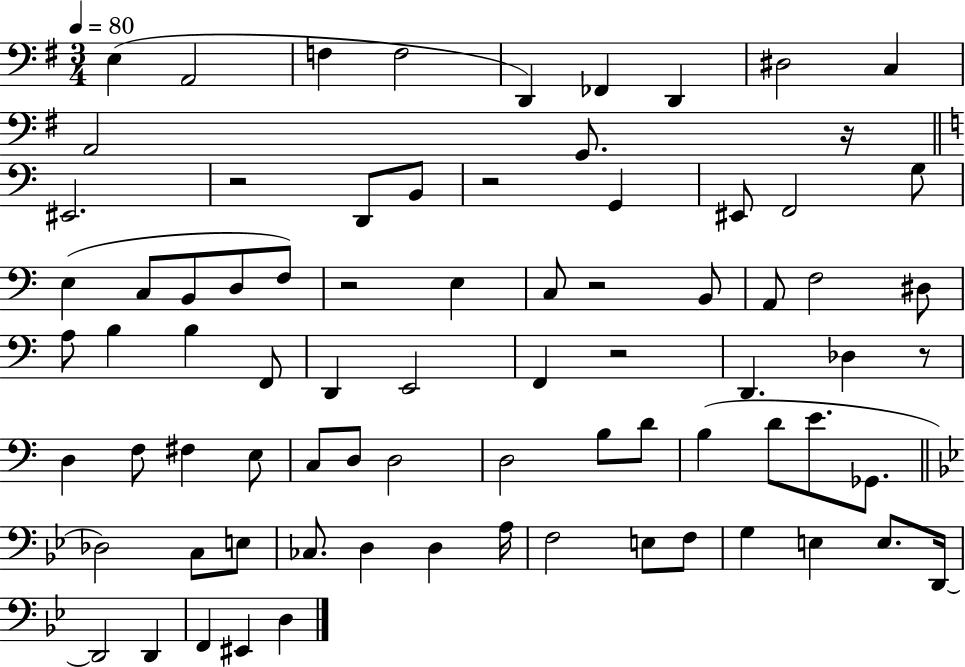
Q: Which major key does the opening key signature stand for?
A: G major